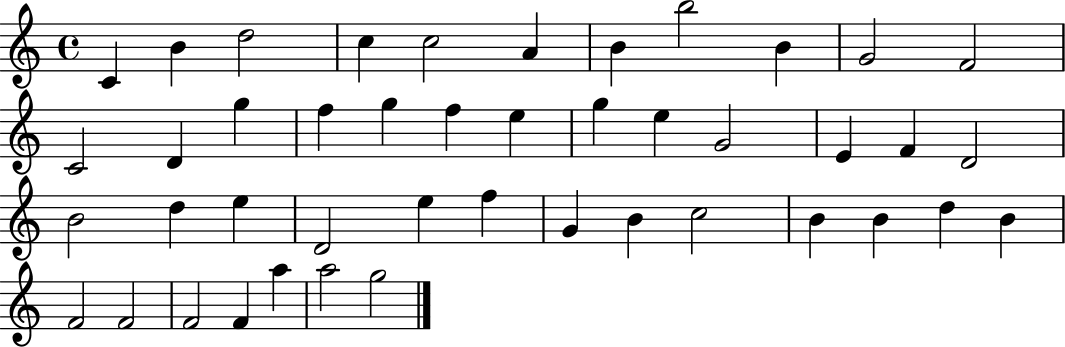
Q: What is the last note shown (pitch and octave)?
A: G5